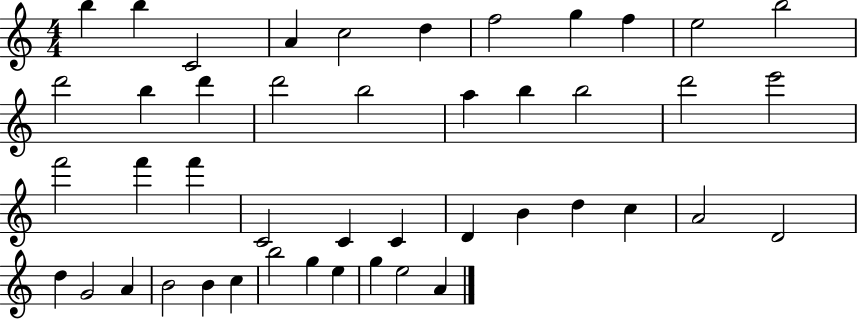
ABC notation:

X:1
T:
M:4/4
L:1/8
K:C
b2 b2 C4 | A2 c4 d2 | f4 g2 f2 | e4 b4 |
d'4 b2 d'2 | d'4 b4 | a2 b2 b4 | d'4 e'4 |
f'4 f'2 f'2 | C4 C2 C2 | D2 B2 d2 c2 | A4 D4 |
d2 G4 A2 | B4 B2 c2 | b4 g2 e2 | g2 e4 A2 |]